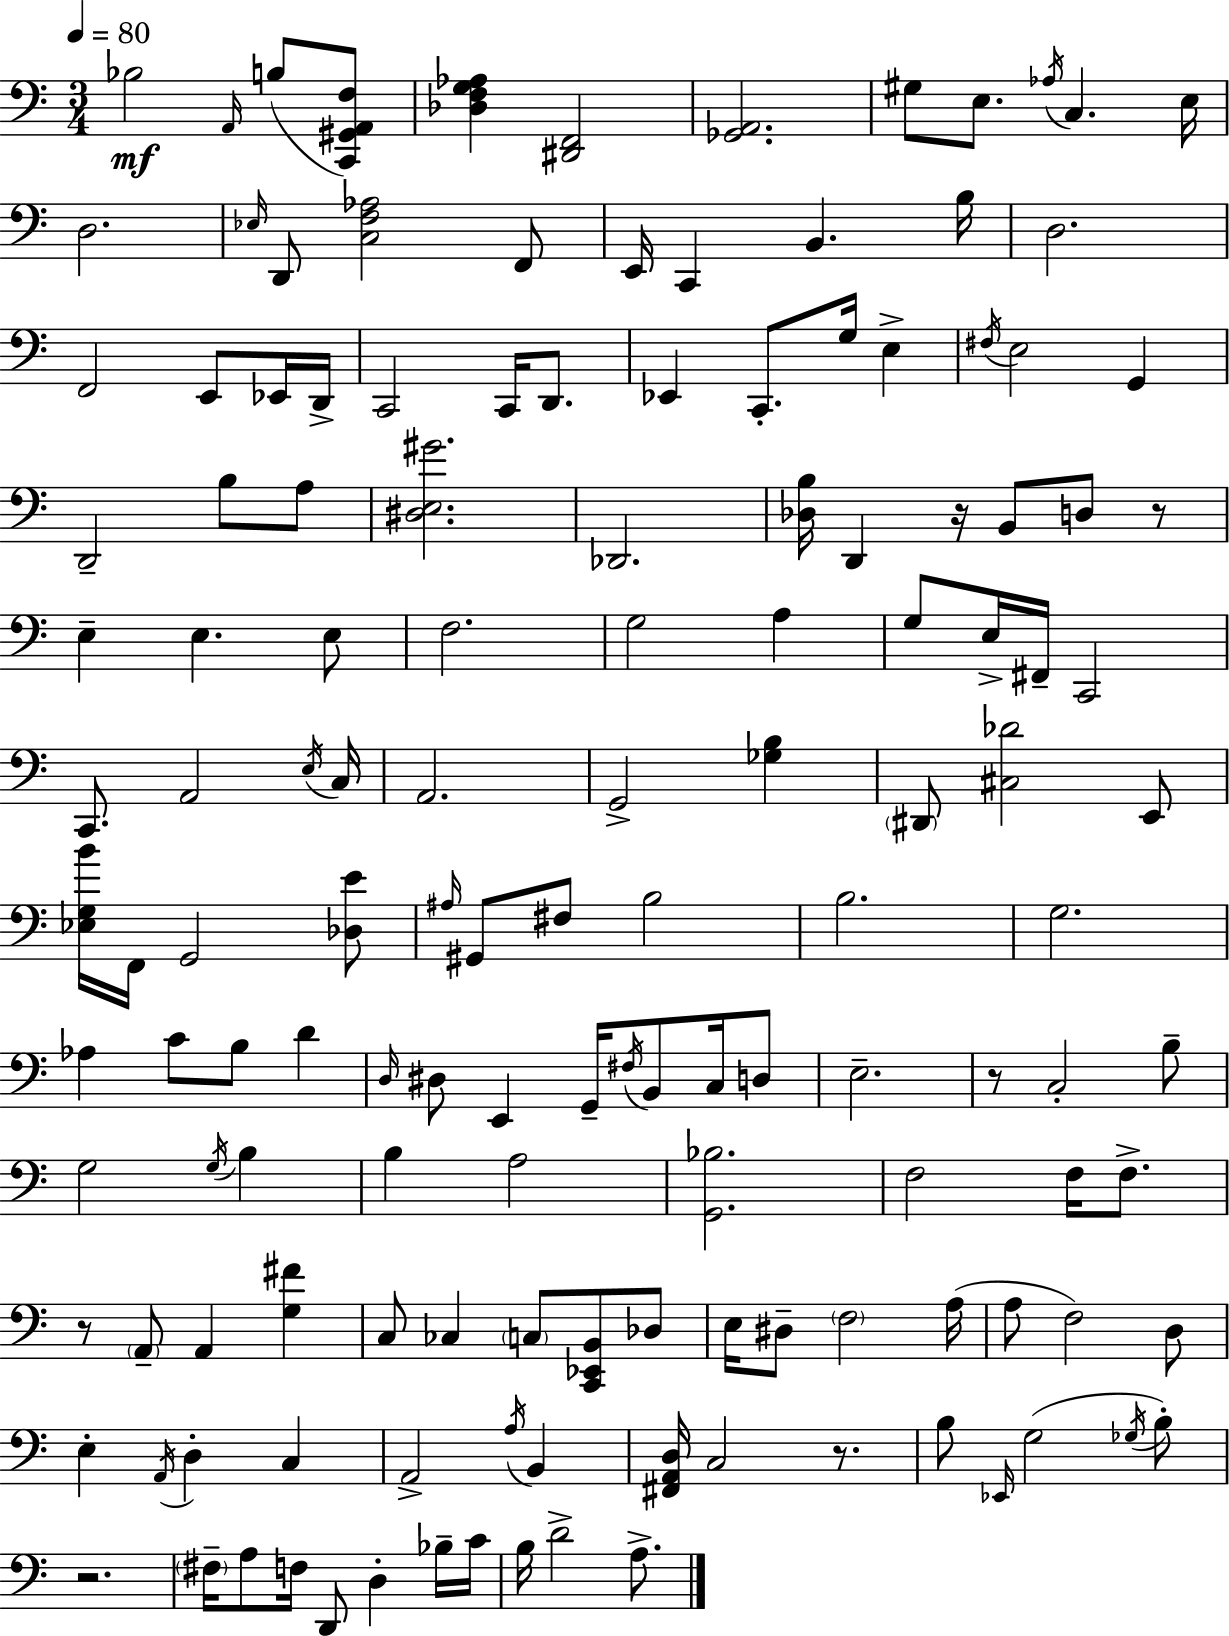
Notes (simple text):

Bb3/h {A2/s} B3/e [C2,G#2,A2,F3]/e [Db3,F3,G3,Ab3]/q [D#2,F2]/h [Gb2,A2]/h. G#3/e E3/e. {Ab3/s} C3/q. E3/s D3/h. {Eb3/s} D2/e [C3,F3,Ab3]/h F2/e E2/s C2/q B2/q. B3/s D3/h. F2/h E2/e Eb2/s D2/s C2/h C2/s D2/e. Eb2/q C2/e. G3/s E3/q {F#3/s} E3/h G2/q D2/h B3/e A3/e [D#3,E3,G#4]/h. Db2/h. [Db3,B3]/s D2/q R/s B2/e D3/e R/e E3/q E3/q. E3/e F3/h. G3/h A3/q G3/e E3/s F#2/s C2/h C2/e. A2/h {E3/s} C3/s A2/h. G2/h [Gb3,B3]/q D#2/e [C#3,Db4]/h E2/e [Eb3,G3,B4]/s F2/s G2/h [Db3,E4]/e {A#3/s} G#2/e F#3/e B3/h B3/h. G3/h. Ab3/q C4/e B3/e D4/q {D3/s} D#3/e E2/q G2/s {F#3/s} B2/e C3/s D3/e E3/h. R/e C3/h B3/e G3/h {G3/s} B3/q B3/q A3/h [G2,Bb3]/h. F3/h F3/s F3/e. R/e A2/e A2/q [G3,F#4]/q C3/e Cb3/q C3/e [C2,Eb2,B2]/e Db3/e E3/s D#3/e F3/h A3/s A3/e F3/h D3/e E3/q {A2/s} D3/q C3/q A2/h {A3/s} B2/q [F#2,A2,D3]/s C3/h R/e. B3/e {Eb2/s} G3/h {Gb3/s} B3/e R/h. F#3/s A3/e F3/s D2/e D3/q Bb3/s C4/s B3/s D4/h A3/e.